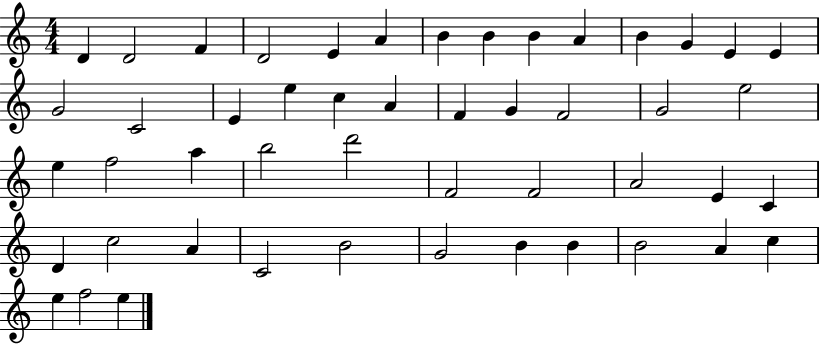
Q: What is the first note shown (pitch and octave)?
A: D4